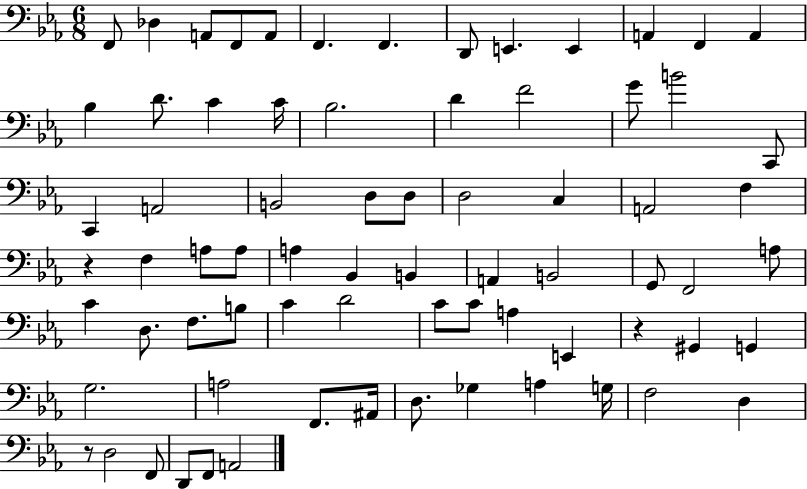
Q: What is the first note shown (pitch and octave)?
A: F2